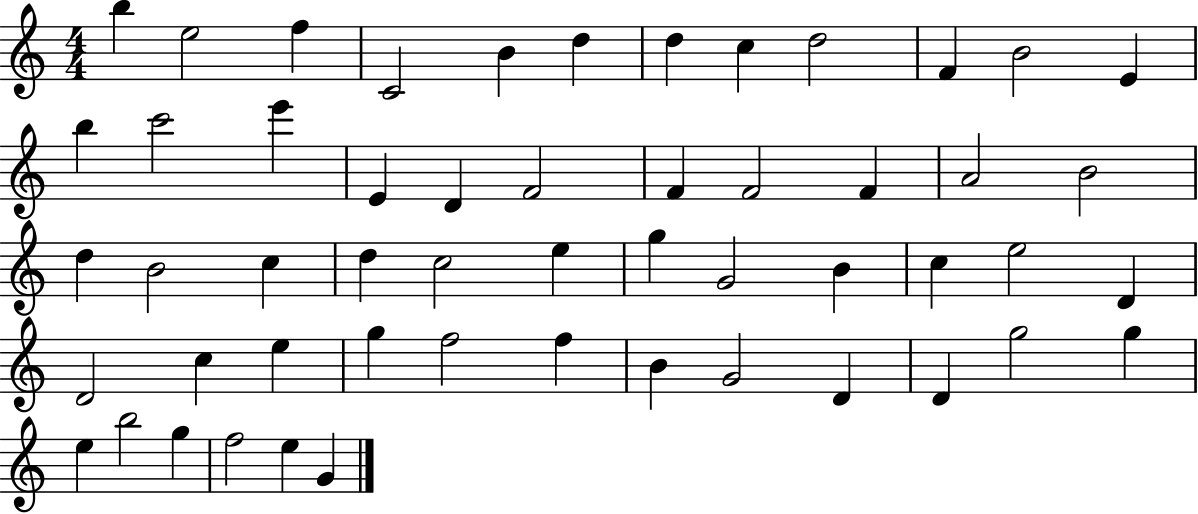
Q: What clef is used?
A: treble